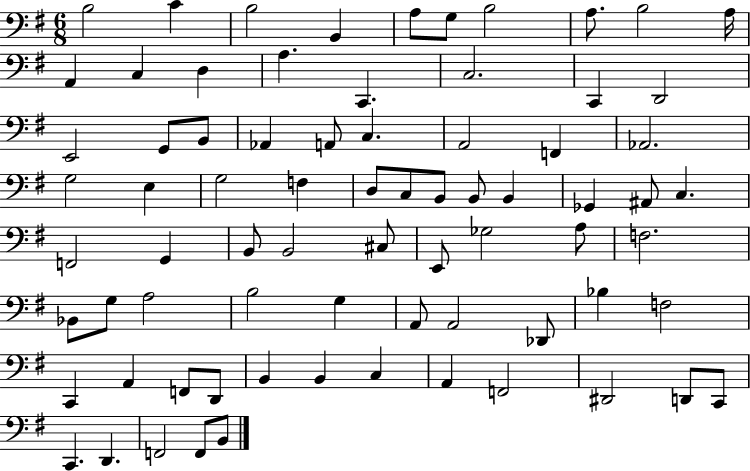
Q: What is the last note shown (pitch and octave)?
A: B2